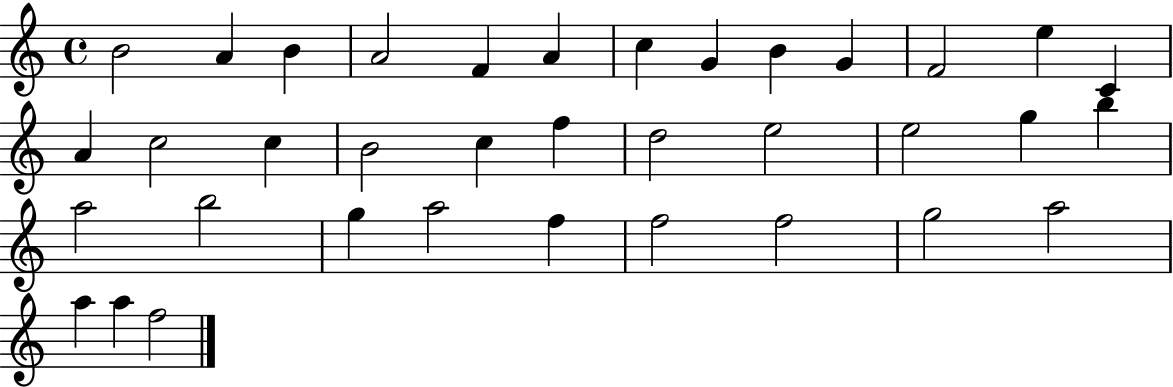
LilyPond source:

{
  \clef treble
  \time 4/4
  \defaultTimeSignature
  \key c \major
  b'2 a'4 b'4 | a'2 f'4 a'4 | c''4 g'4 b'4 g'4 | f'2 e''4 c'4 | \break a'4 c''2 c''4 | b'2 c''4 f''4 | d''2 e''2 | e''2 g''4 b''4 | \break a''2 b''2 | g''4 a''2 f''4 | f''2 f''2 | g''2 a''2 | \break a''4 a''4 f''2 | \bar "|."
}